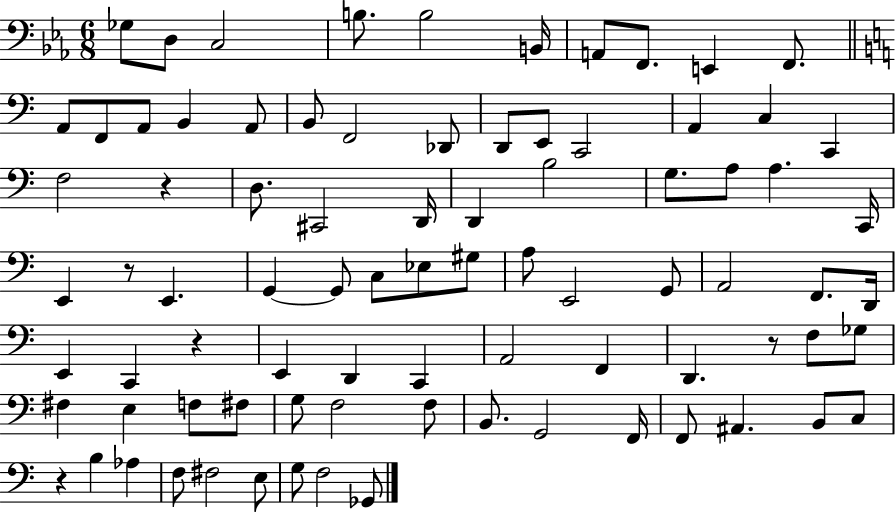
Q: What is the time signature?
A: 6/8